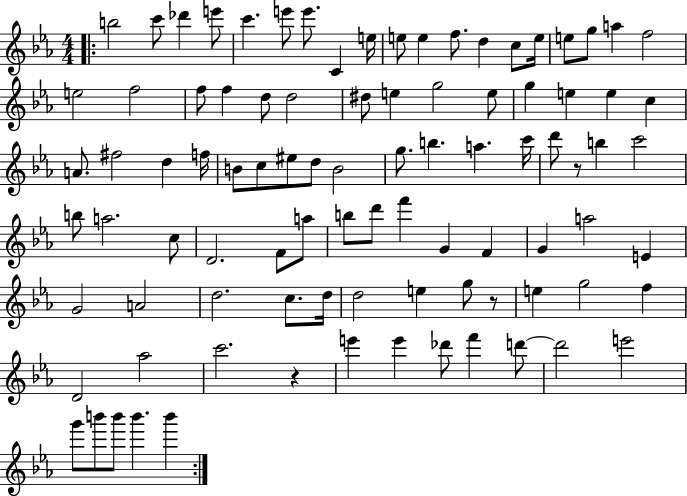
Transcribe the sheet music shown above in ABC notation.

X:1
T:
M:4/4
L:1/8
K:Eb
|: =b4 c' _d'2 =e' | c'3 =e' =e'3/2 C2 =e/2 | =e =e2 f3/2 d2 c =e/2 | =e g =a2 f4 |
=e4 f4 | f f2 d d4 | ^d =e2 g4 =e | g2 =e2 =e2 c2 |
=A3/2 ^f4 d2 =f/2 | =B c ^e d =B4 | g3/2 =b3 =a3 c'/2 | d' z =b2 c'4 |
=b =a6 c | D6 F =a | =b d' f'2 G2 F2 | G2 =a4 =E2 |
G4 =A4 | d6 c3/2 d/2 | d4 =e2 g z | =e2 g4 f2 |
D4 a4 | c'6 z2 | =e'2 =e'2 _d' f'2 =d'- | d'4 =e'4 |
g' =b' =b' =b'3 =b'2 :|